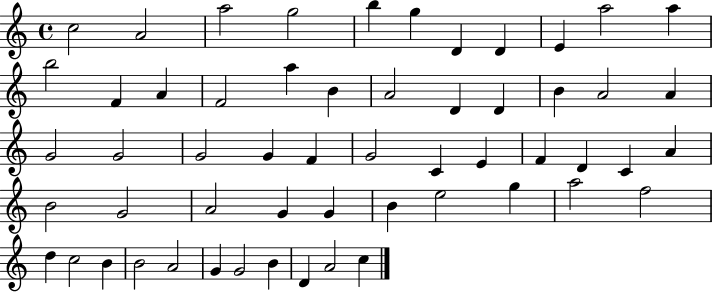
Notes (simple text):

C5/h A4/h A5/h G5/h B5/q G5/q D4/q D4/q E4/q A5/h A5/q B5/h F4/q A4/q F4/h A5/q B4/q A4/h D4/q D4/q B4/q A4/h A4/q G4/h G4/h G4/h G4/q F4/q G4/h C4/q E4/q F4/q D4/q C4/q A4/q B4/h G4/h A4/h G4/q G4/q B4/q E5/h G5/q A5/h F5/h D5/q C5/h B4/q B4/h A4/h G4/q G4/h B4/q D4/q A4/h C5/q